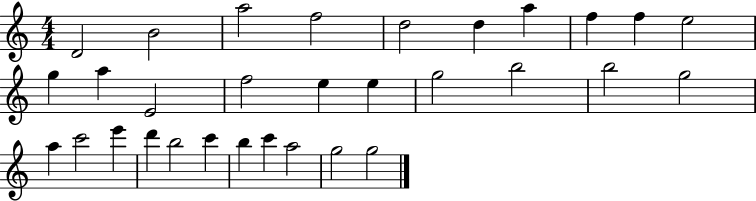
X:1
T:
M:4/4
L:1/8
K:C
D4 B4 | a4 f4 | d4 d2 a2 | f2 f2 e4 |
g2 a2 E4 | f4 e2 e2 | g4 b4 | b4 g4 |
a2 c'4 e'2 | d'2 b4 c'2 | b2 c'2 a4 | g4 g4 |]